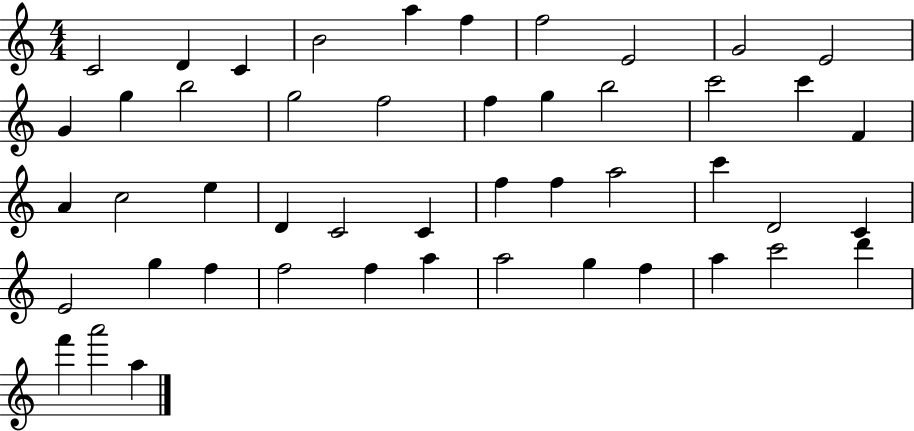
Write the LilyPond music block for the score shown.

{
  \clef treble
  \numericTimeSignature
  \time 4/4
  \key c \major
  c'2 d'4 c'4 | b'2 a''4 f''4 | f''2 e'2 | g'2 e'2 | \break g'4 g''4 b''2 | g''2 f''2 | f''4 g''4 b''2 | c'''2 c'''4 f'4 | \break a'4 c''2 e''4 | d'4 c'2 c'4 | f''4 f''4 a''2 | c'''4 d'2 c'4 | \break e'2 g''4 f''4 | f''2 f''4 a''4 | a''2 g''4 f''4 | a''4 c'''2 d'''4 | \break f'''4 a'''2 a''4 | \bar "|."
}